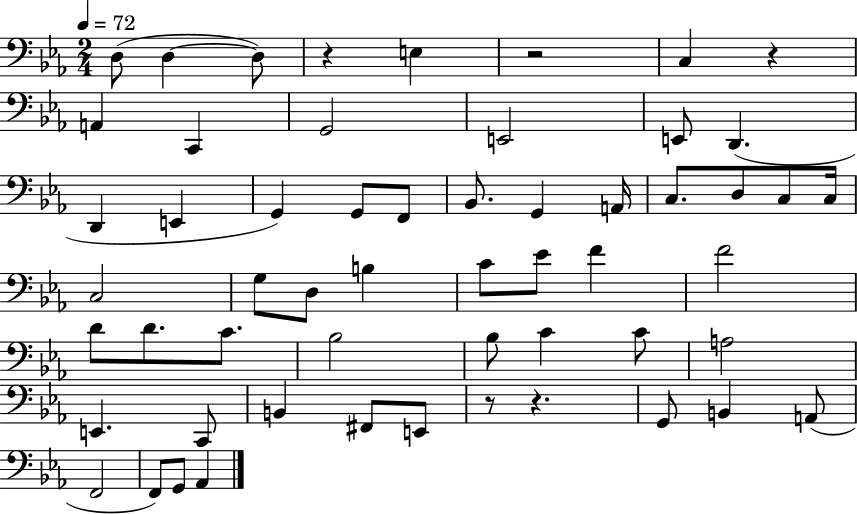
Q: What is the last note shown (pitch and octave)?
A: Ab2